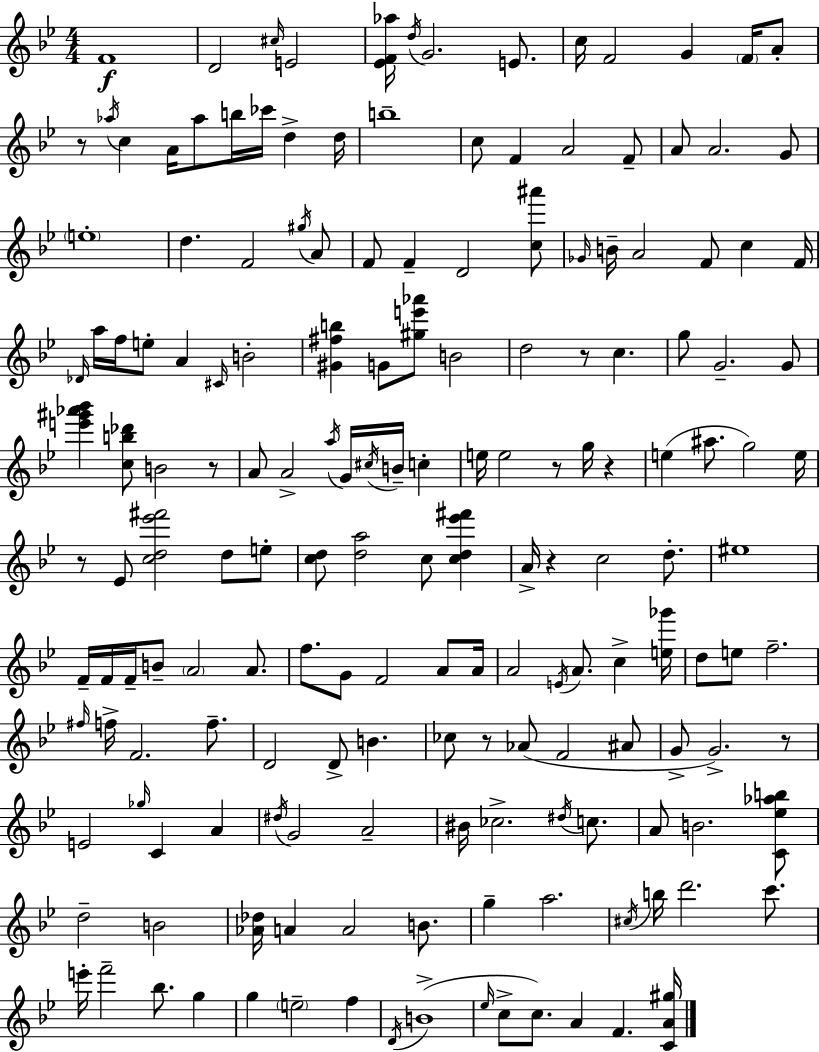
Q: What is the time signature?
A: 4/4